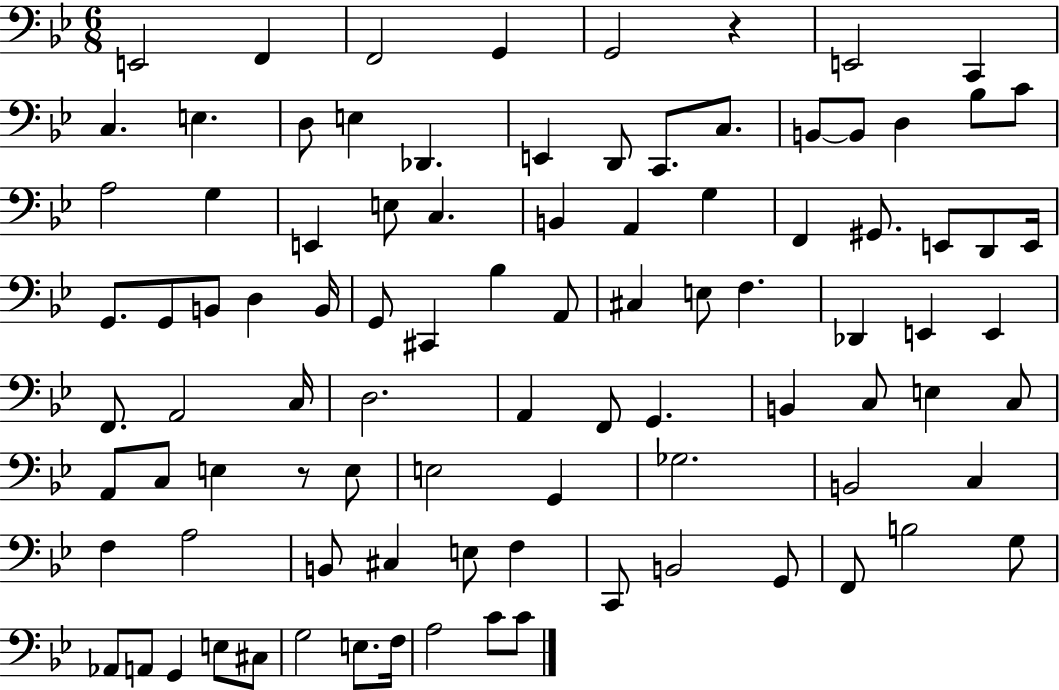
{
  \clef bass
  \numericTimeSignature
  \time 6/8
  \key bes \major
  e,2 f,4 | f,2 g,4 | g,2 r4 | e,2 c,4 | \break c4. e4. | d8 e4 des,4. | e,4 d,8 c,8. c8. | b,8~ b,8 d4 bes8 c'8 | \break a2 g4 | e,4 e8 c4. | b,4 a,4 g4 | f,4 gis,8. e,8 d,8 e,16 | \break g,8. g,8 b,8 d4 b,16 | g,8 cis,4 bes4 a,8 | cis4 e8 f4. | des,4 e,4 e,4 | \break f,8. a,2 c16 | d2. | a,4 f,8 g,4. | b,4 c8 e4 c8 | \break a,8 c8 e4 r8 e8 | e2 g,4 | ges2. | b,2 c4 | \break f4 a2 | b,8 cis4 e8 f4 | c,8 b,2 g,8 | f,8 b2 g8 | \break aes,8 a,8 g,4 e8 cis8 | g2 e8. f16 | a2 c'8 c'8 | \bar "|."
}